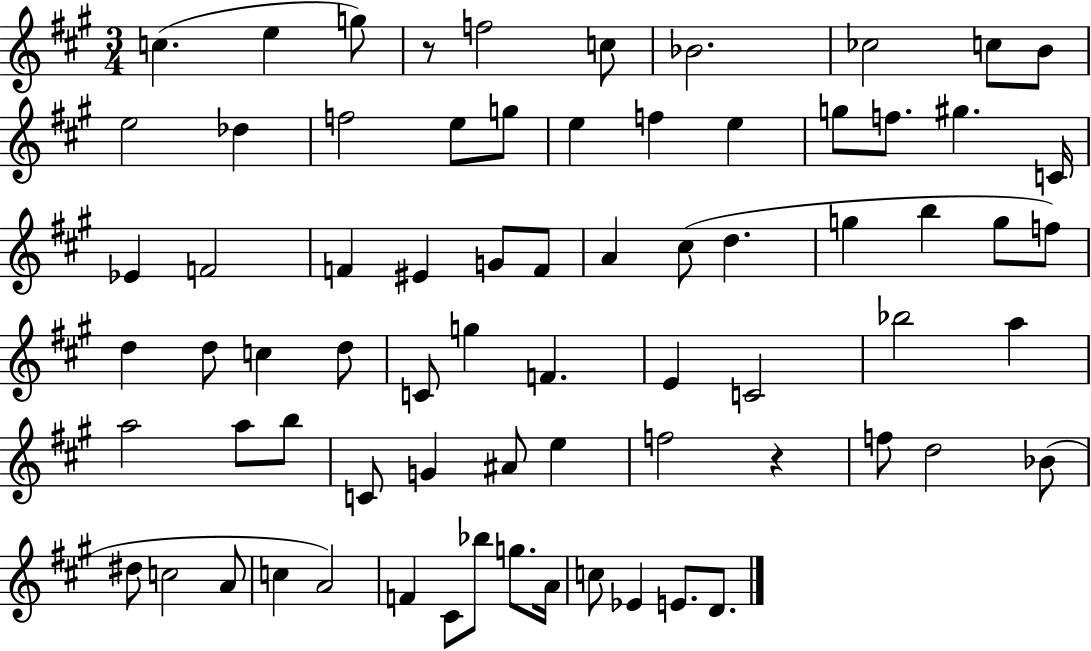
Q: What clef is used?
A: treble